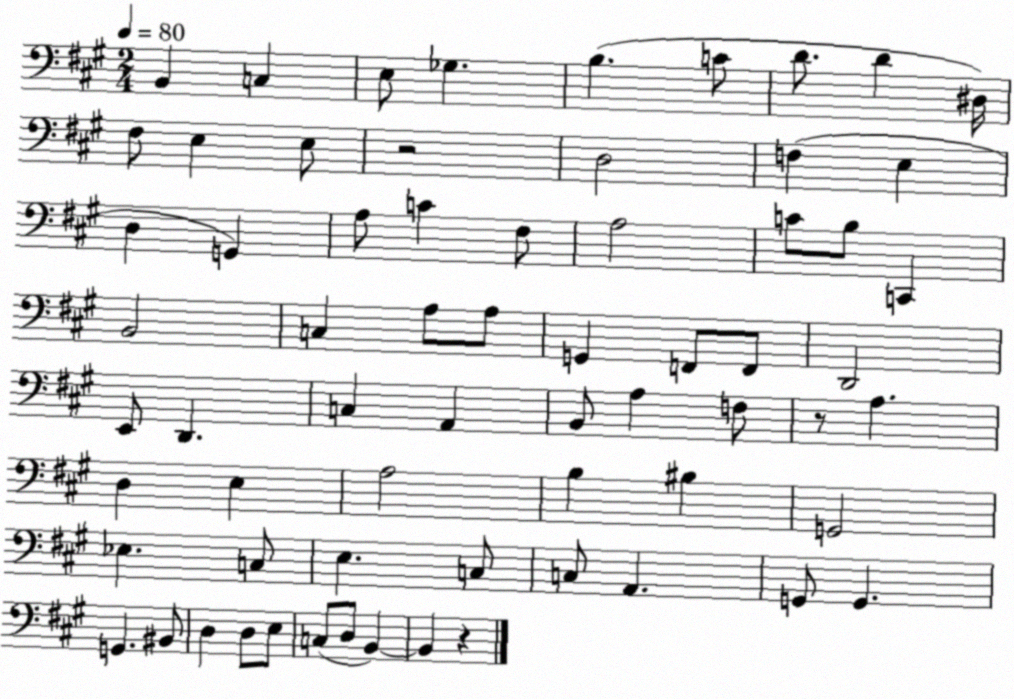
X:1
T:
M:2/4
L:1/8
Q:1/4=80
K:A clef=bass
B,,2 =C,2 | E, _G,3 | (B,3 =C | D3/2 D2 ^D,/2) |
F, E,2 E, | z4 | D,4 | (=F,2 E,2 |
D,2 =G,,2) | A, =C2 F, | A,4 | =C B, =C,,2 |
B,,4 | =C,2 A, A, | =G,,2 =F,, =F,, | D,,4 |
E,, D,,3 | =C,2 A,,2 | B,, A,2 =F, | z A,3 |
D,2 E,2 | A,4 | B,2 ^B,2 | =G,,4 |
_E,3 =C, | E,3 =C, | =C, A,,3 | =G,, =G,,3 |
=G,,3 ^B,, | D,2 D, E, | (=C, D, B,,2-) | B,,2 z2 |]